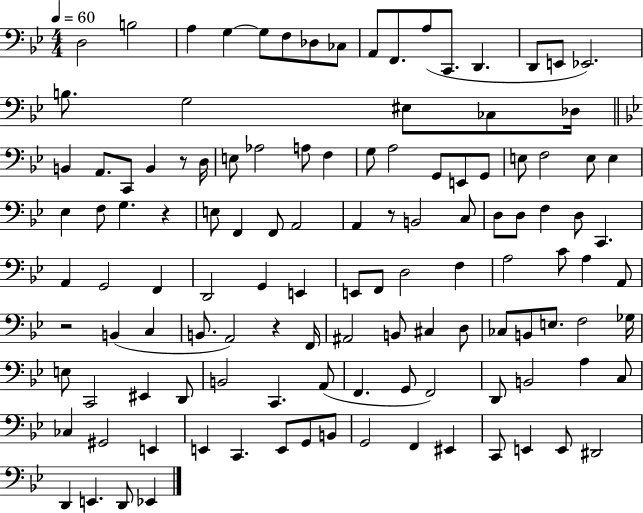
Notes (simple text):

D3/h B3/h A3/q G3/q G3/e F3/e Db3/e Cb3/e A2/e F2/e. A3/e C2/e. D2/q. D2/e E2/e Eb2/h. B3/e. G3/h E#3/e Cb3/e Db3/s B2/q A2/e. C2/e B2/q R/e D3/s E3/e Ab3/h A3/e F3/q G3/e A3/h G2/e E2/e G2/e E3/e F3/h E3/e E3/q Eb3/q F3/e G3/q. R/q E3/e F2/q F2/e A2/h A2/q R/e B2/h C3/e D3/e D3/e F3/q D3/e C2/q. A2/q G2/h F2/q D2/h G2/q E2/q E2/e F2/e D3/h F3/q A3/h C4/e A3/q A2/e R/h B2/q C3/q B2/e. A2/h R/q F2/s A#2/h B2/e C#3/q D3/e Cb3/e B2/e E3/e. F3/h Gb3/s E3/e C2/h E#2/q D2/e B2/h C2/q. A2/e F2/q. G2/e F2/h D2/e B2/h A3/q C3/e Cb3/q G#2/h E2/q E2/q C2/q. E2/e G2/e B2/e G2/h F2/q E#2/q C2/e E2/q E2/e D#2/h D2/q E2/q. D2/e Eb2/q